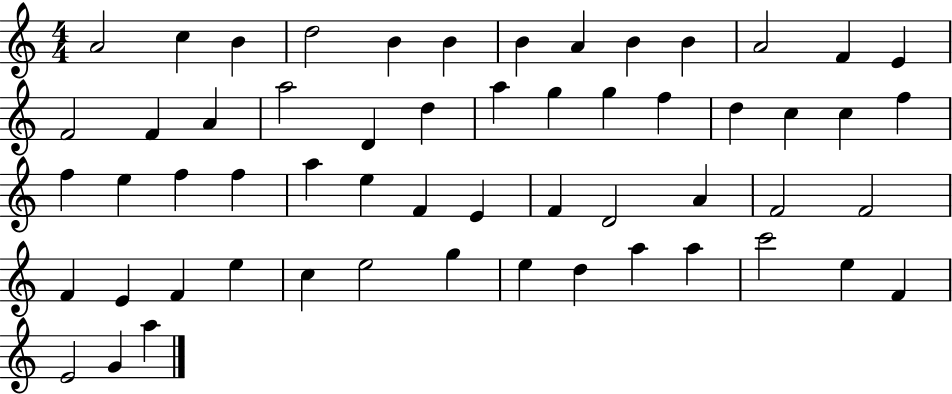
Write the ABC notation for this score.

X:1
T:
M:4/4
L:1/8
K:C
A4 c2 B2 | d4 B2 B2 | B2 A2 B2 B2 | A4 F2 E2 |
F4 F2 A2 | a4 D2 d2 | a2 g2 g2 f2 | d2 c2 c2 f2 |
f2 e2 f2 f2 | a2 e2 F2 E2 | F2 D4 A2 | F4 F4 |
F2 E2 F2 e2 | c2 e4 g2 | e2 d2 a2 a2 | c'4 e2 F2 |
E4 G2 a2 |]